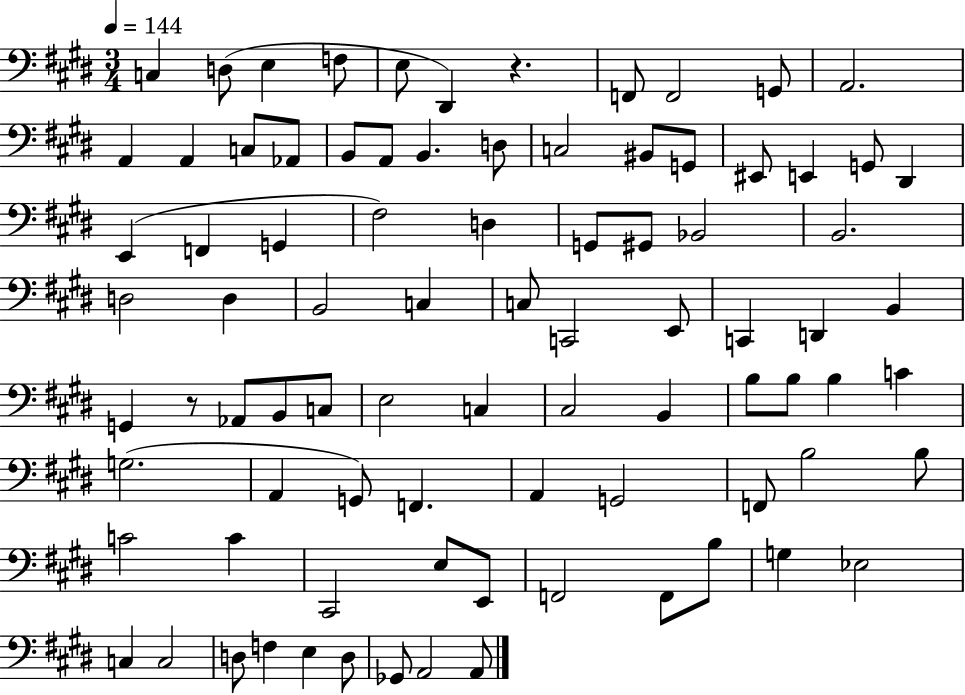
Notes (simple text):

C3/q D3/e E3/q F3/e E3/e D#2/q R/q. F2/e F2/h G2/e A2/h. A2/q A2/q C3/e Ab2/e B2/e A2/e B2/q. D3/e C3/h B#2/e G2/e E#2/e E2/q G2/e D#2/q E2/q F2/q G2/q F#3/h D3/q G2/e G#2/e Bb2/h B2/h. D3/h D3/q B2/h C3/q C3/e C2/h E2/e C2/q D2/q B2/q G2/q R/e Ab2/e B2/e C3/e E3/h C3/q C#3/h B2/q B3/e B3/e B3/q C4/q G3/h. A2/q G2/e F2/q. A2/q G2/h F2/e B3/h B3/e C4/h C4/q C#2/h E3/e E2/e F2/h F2/e B3/e G3/q Eb3/h C3/q C3/h D3/e F3/q E3/q D3/e Gb2/e A2/h A2/e